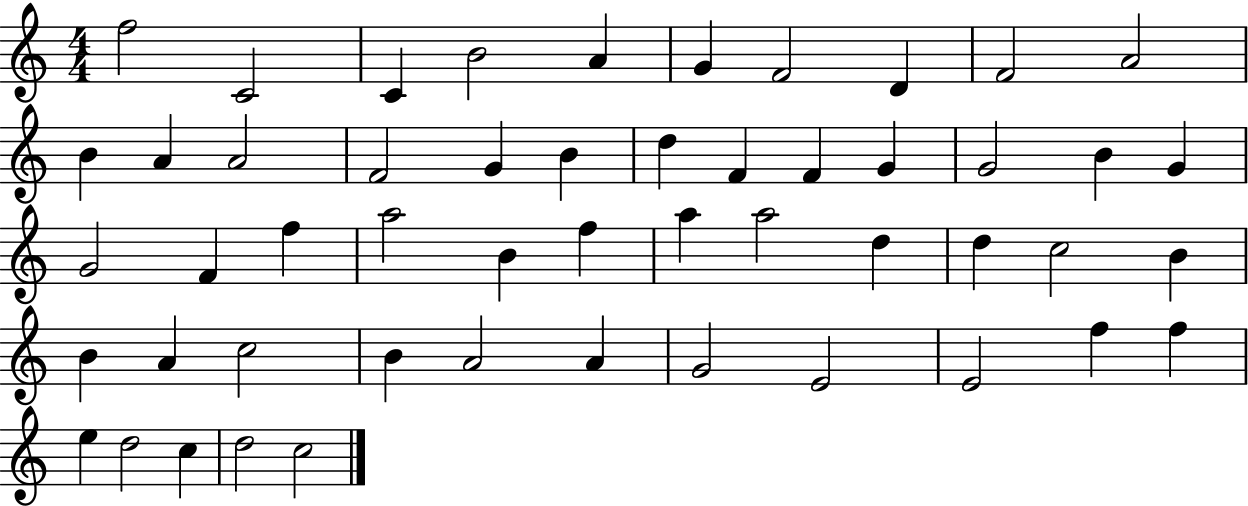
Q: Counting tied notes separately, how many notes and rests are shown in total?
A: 51